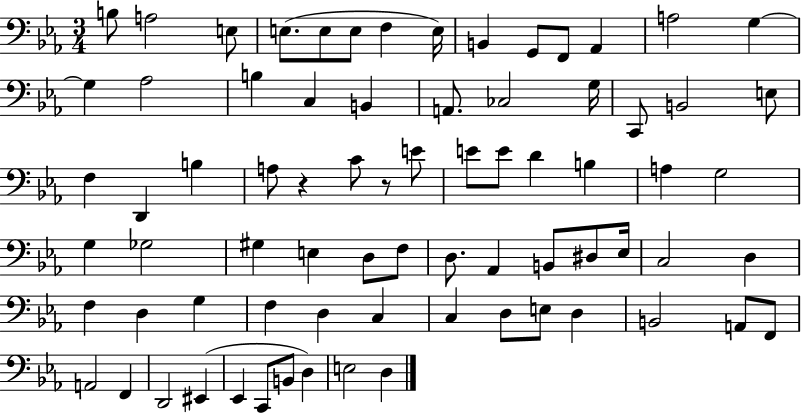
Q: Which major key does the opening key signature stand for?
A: Eb major